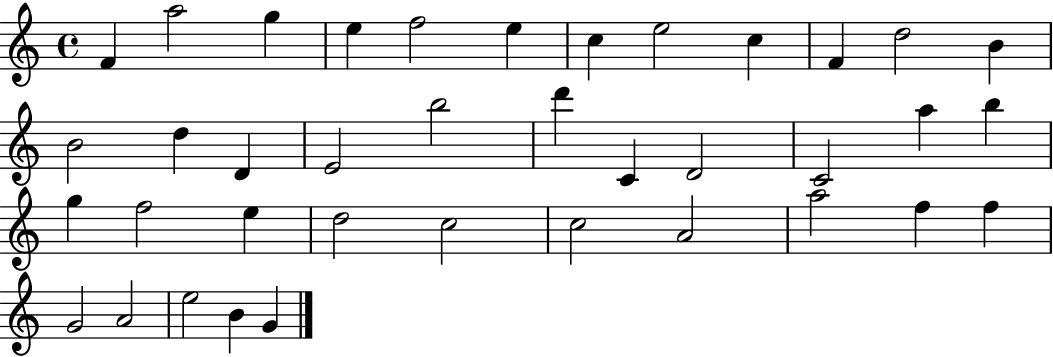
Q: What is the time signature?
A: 4/4